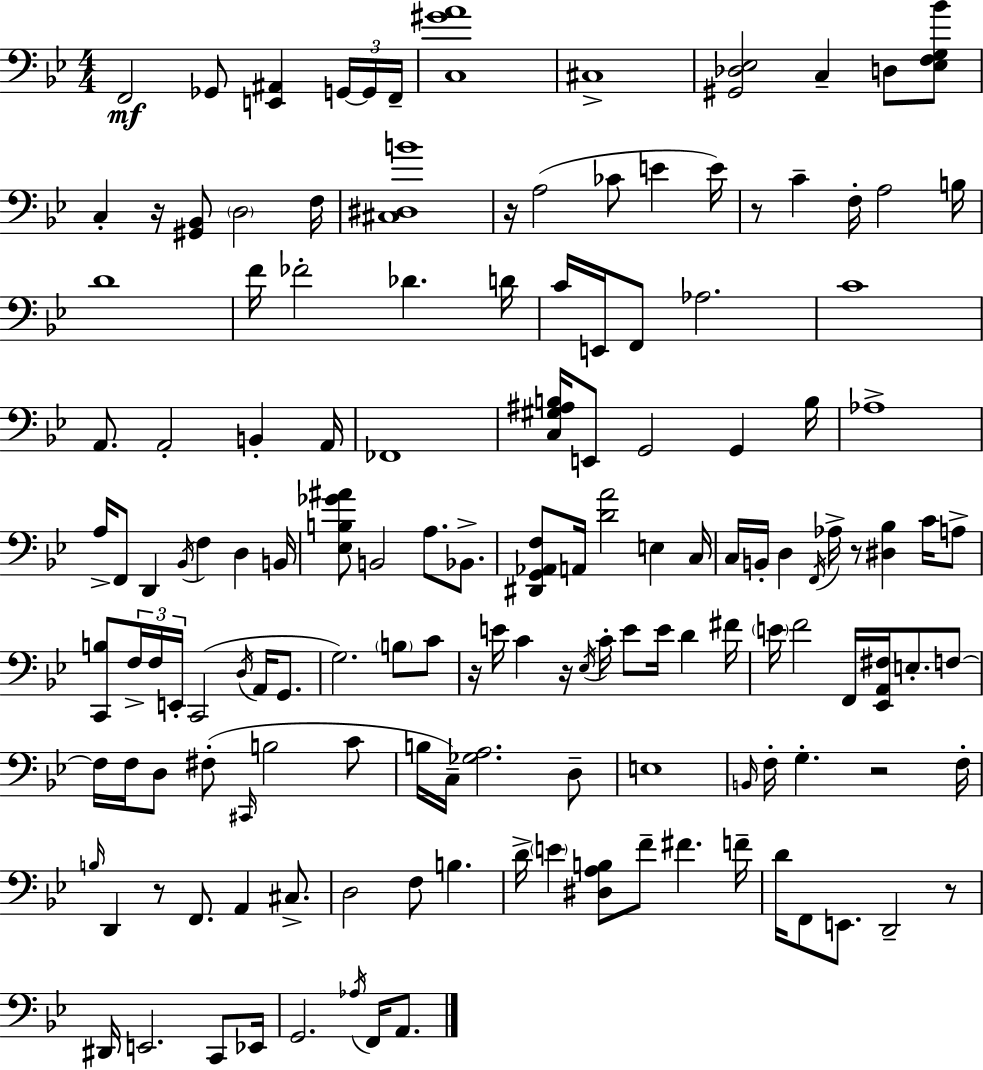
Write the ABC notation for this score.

X:1
T:
M:4/4
L:1/8
K:Bb clef=bass
!mf!F,,4 _G,, [=E,,^A,,]2 (3=G,,/2- =G,,/2 !tenuto!F,,/2 | [C,^GA]8 | !accent!^C,8 | [^G,,_D,E,]4 !tenuto!C,2 =D, [E,F,=G,B] |
.C,2 z/2 [^G,,B,,] D,4 F,/2 | [^C,^D,=B]8 | z/2 (A,4 _C =E2 =E/2) | z !tenuto!C2 .F,/2 A,4 =B,/2 |
D8 | F/2 ._F4 _D3 =D/2 | C/2 =E,,/2 F,, _A,6 | C8 |
A,,3/2 .A,,4 .=B,,2 A,,/2 | _F,,8 | [C,^G,^A,=B,]/2 =E,, =G,,4 =G,,2 =B,/2 | !accent!_A,8 |
!accent!A,/2 F,, D,,2 {/B,,/2} F,2 D,2 =B,,/2 | [E,=B,_G^A] =B,,4 =A,3/2 !accent!_B,,3/2 | [^D,,G,,_A,,F,] =A,,/2 [=D=A]4 =E,2 C,/2 | C,/2 .=B,,/2 D,2 {/F,,/2} !accent!_A,/2 z [^D,_B,]2 C/2 !accent!=A, |
[C,,=B,] (3!accent!F,/2 F,/2 .=E,,/2 (C,,4 {/D,/2} A,,/2 G,,3/2 | G,6) =B, C | z/2 =E/2 C2 z/2 {/_E,/2} .C/2 =E =E/2 D2 ^F/2 | =E/2 F4 F,,/2 [_E,,A,,^F,]/2 .=E,3/2 =F,- |
F,/2 F,/2 D, (.^F, {^C,,/2} =B,4 =C | =B,/2 !tenuto!C,/2) [_G,A,]6 !tenuto!D, | =E,8 | {=B,,/2} .F,/2 .G,3 z4 .F,/2 |
{=B,/2} D,,2 z F,,3/2 A,,2 !accent!^C,3/2 | D,4 F, =B,3 | !accent!D/2 =E2 [^D,A,=B,] !tenuto!F ^F3 !tenuto!=F/2 | D/2 F,, =E,,3/2 !tenuto!D,,4 z |
^D,,/2 =E,,6 C,, _E,,/2 | G,,6 {/_A,/2} F,,/2 =A,,3/2 |]